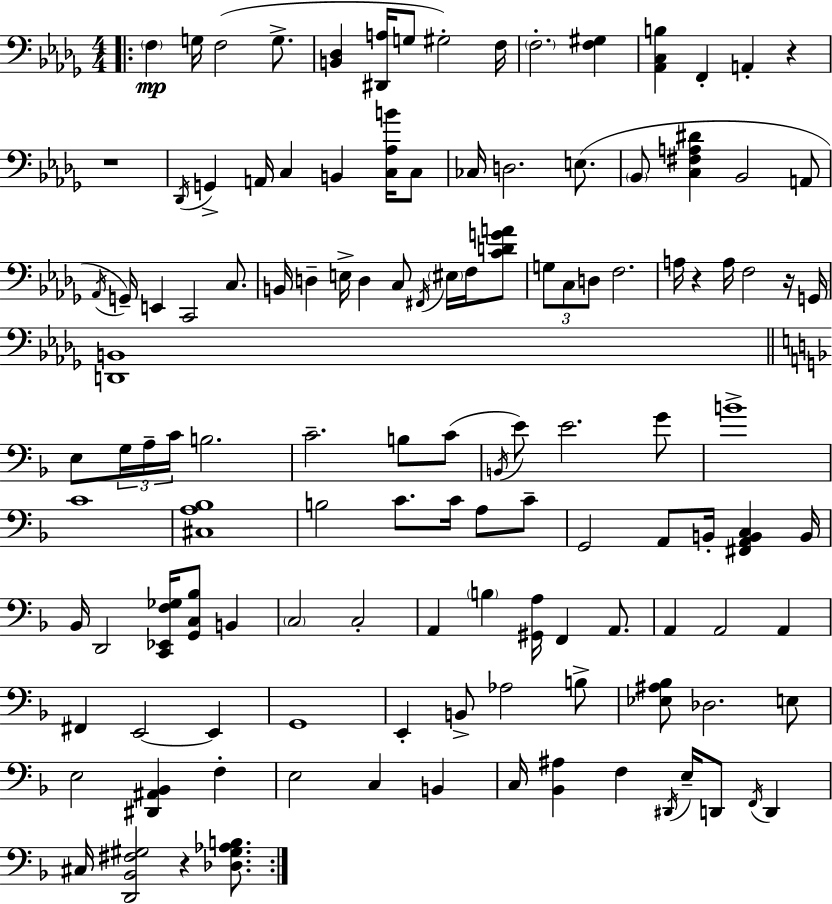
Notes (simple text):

F3/q G3/s F3/h G3/e. [B2,Db3]/q [D#2,A3]/s G3/e G#3/h F3/s F3/h. [F3,G#3]/q [Ab2,C3,B3]/q F2/q A2/q R/q R/w {Db2/s} G2/q A2/s C3/q B2/q [C3,Ab3,B4]/s C3/e Cb3/s D3/h. E3/e. Bb2/e [C3,F#3,A3,D#4]/q Bb2/h A2/e {Ab2/s} G2/s E2/q C2/h C3/e. B2/s D3/q E3/s D3/q C3/e {F#2/s} E#3/s F3/s [C4,D4,G4,A4]/e 3(G3/e C3/e D3/e) F3/h. A3/s R/q A3/s F3/h R/s G2/s [D2,B2]/w E3/e 3(G3/s A3/s C4/s) B3/h. C4/h. B3/e C4/e {B2/s} E4/e E4/h. G4/e B4/w C4/w [C#3,A3,Bb3]/w B3/h C4/e. C4/s A3/e C4/e G2/h A2/e B2/s [F#2,A2,B2,C3]/q B2/s Bb2/s D2/h [C2,Eb2,F3,Gb3]/s [G2,C3,Bb3]/e B2/q C3/h C3/h A2/q B3/q [G#2,A3]/s F2/q A2/e. A2/q A2/h A2/q F#2/q E2/h E2/q G2/w E2/q B2/e Ab3/h B3/e [Eb3,A#3,Bb3]/e Db3/h. E3/e E3/h [D#2,A#2,Bb2]/q F3/q E3/h C3/q B2/q C3/s [Bb2,A#3]/q F3/q {D#2/s} E3/s D2/e {F2/s} D2/q C#3/s [D2,Bb2,F#3,G#3]/h R/q [Db3,G#3,Ab3,B3]/e.